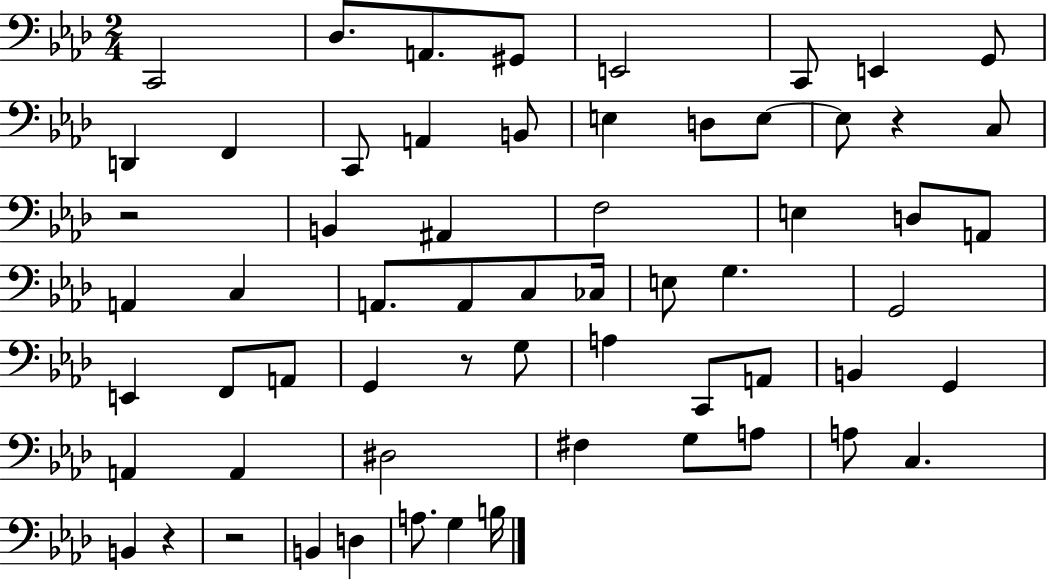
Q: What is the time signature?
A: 2/4